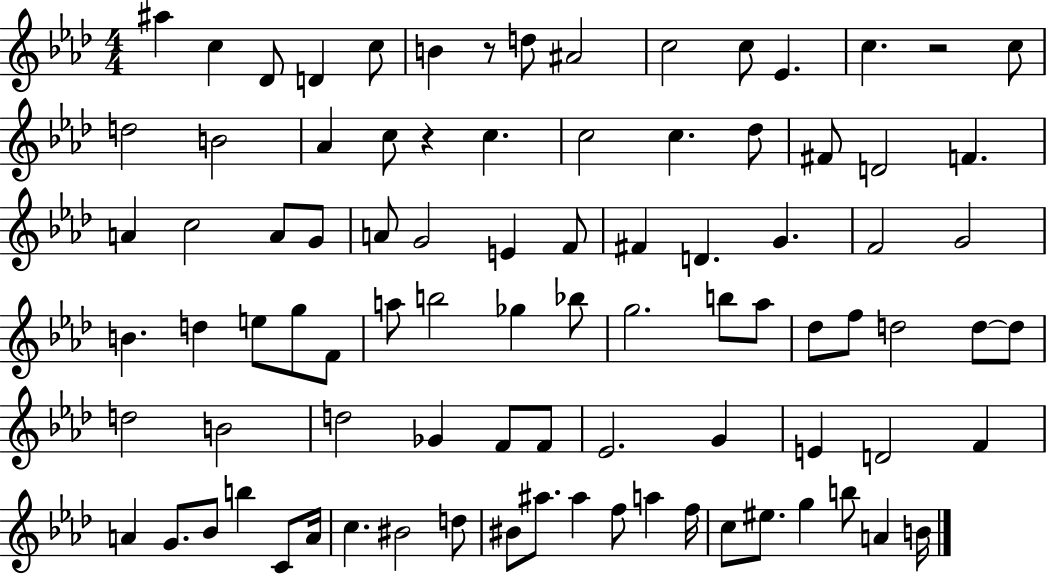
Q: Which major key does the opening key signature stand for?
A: Ab major